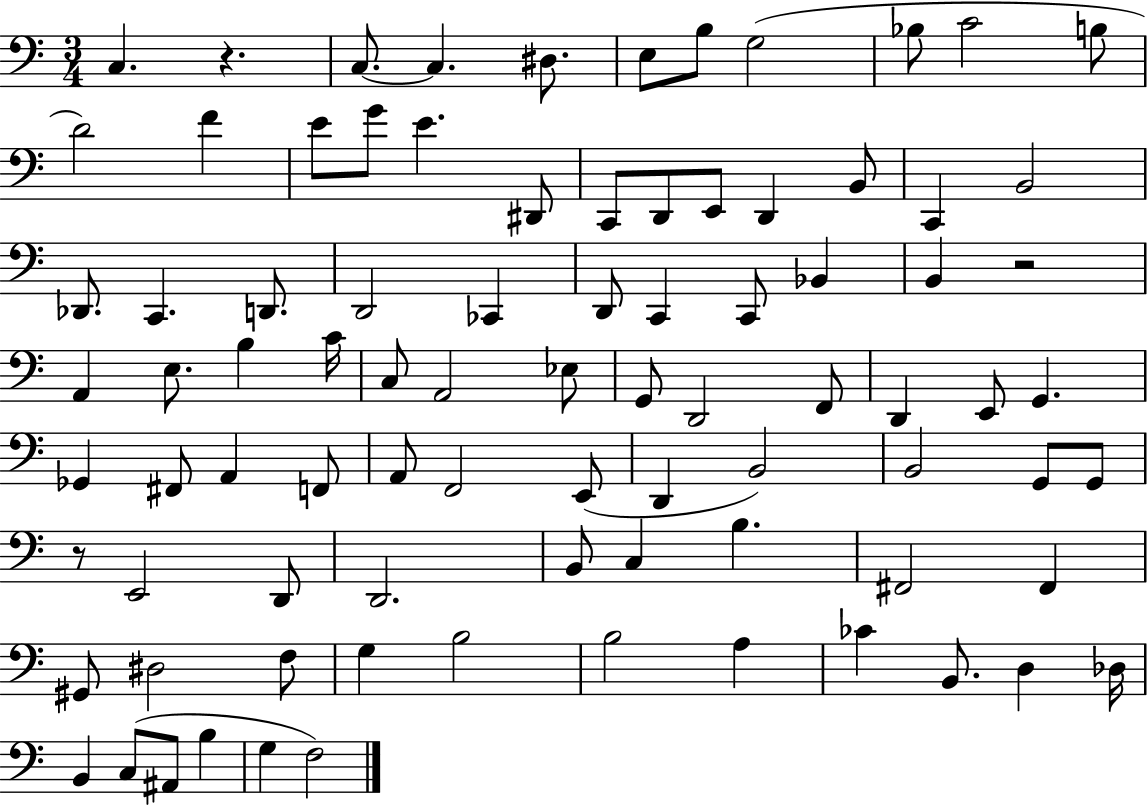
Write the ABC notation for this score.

X:1
T:
M:3/4
L:1/8
K:C clef=bass
C,3 z3 | C,3/2- C,3 ^D,3/2 | E, B, (G,4 | _B, C4 =B, |
D4) F2 | E G E3 ^D,, | C,, D,, E,, D,,2 B,, | C,,2 B,,4 |
_D,,3/2 C,,3 =D,,3/2 | D,,4 _C,,2 | D,, C,,2 C,, _B,,2 | B,,2 z4 |
A,,2 E,3/2 B,2 C/2 | C, A,,4 _E, | G,, D,,4 F,, | D,,2 E,, G,,3 |
_G,,2 ^F,, A,,2 =F,, | A,, F,,4 (E,, | D,,2 B,,4) | B,,4 G,, G,, |
z E,,4 D,, | D,,6 | B,, C,2 B,3 | ^F,,4 ^F,,2 |
^G,, ^D,4 F, | G,2 B,4 | B,4 A,2 | _C2 B,,3/2 D,2 _D,/2 |
B,,2 (C, ^A,, B,2 | G,2 F,4) |]